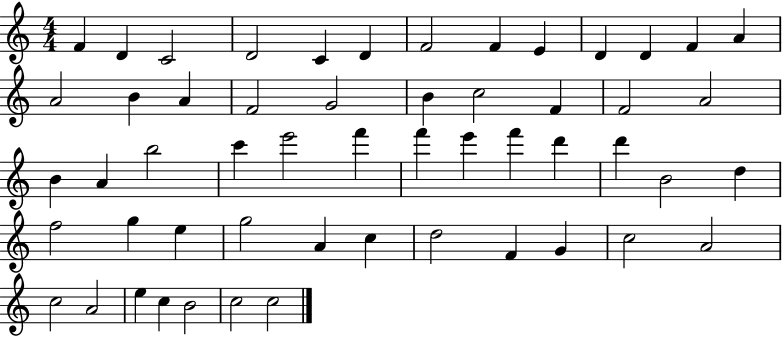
F4/q D4/q C4/h D4/h C4/q D4/q F4/h F4/q E4/q D4/q D4/q F4/q A4/q A4/h B4/q A4/q F4/h G4/h B4/q C5/h F4/q F4/h A4/h B4/q A4/q B5/h C6/q E6/h F6/q F6/q E6/q F6/q D6/q D6/q B4/h D5/q F5/h G5/q E5/q G5/h A4/q C5/q D5/h F4/q G4/q C5/h A4/h C5/h A4/h E5/q C5/q B4/h C5/h C5/h